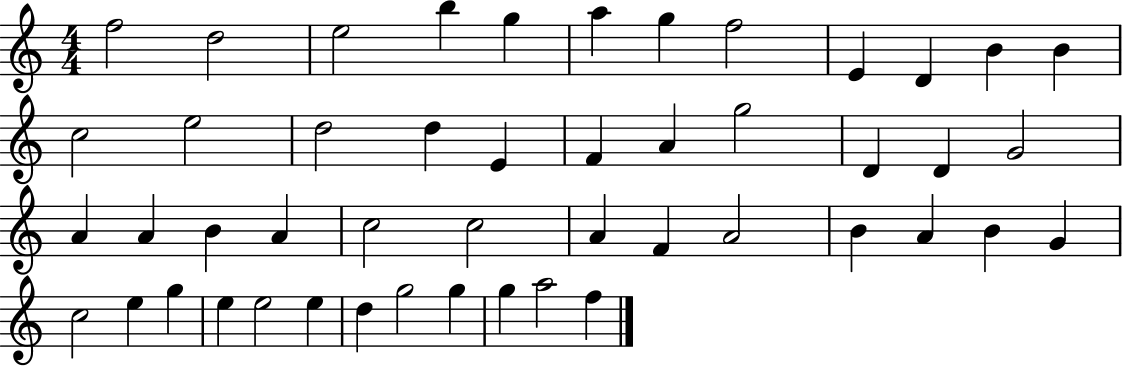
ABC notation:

X:1
T:
M:4/4
L:1/8
K:C
f4 d4 | e4 b2 g2 | a2 g2 f4 | E2 D2 B2 B2 |
c4 e4 | d4 d2 E2 | F2 A2 g4 | D2 D2 G4 |
A2 A2 B2 A2 | c4 c4 | A2 F2 A4 | B2 A2 B2 G2 |
c4 e2 g2 | e2 e4 e2 | d2 g4 g2 | g2 a4 f2 |]